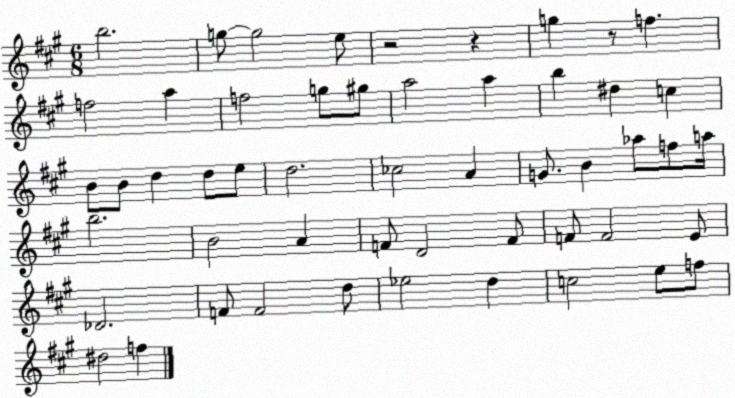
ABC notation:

X:1
T:
M:6/8
L:1/8
K:A
b6 | =g- =g4 e | z4 z2 | =g2 z =f3 |
=f4 a2 | =f4 =g ^g | a4 a2 | b2 ^d2 =c2 |
B B d2 d e | d6 | _c4 A2 | =G3/2 B2 _a =f =a/2 |
b6 | B4 A2 | =F D4 =F | =F =F4 E |
_D6 | =F =F4 d | _e4 d2 | =c4 e =f |
^d4 =f2 |]